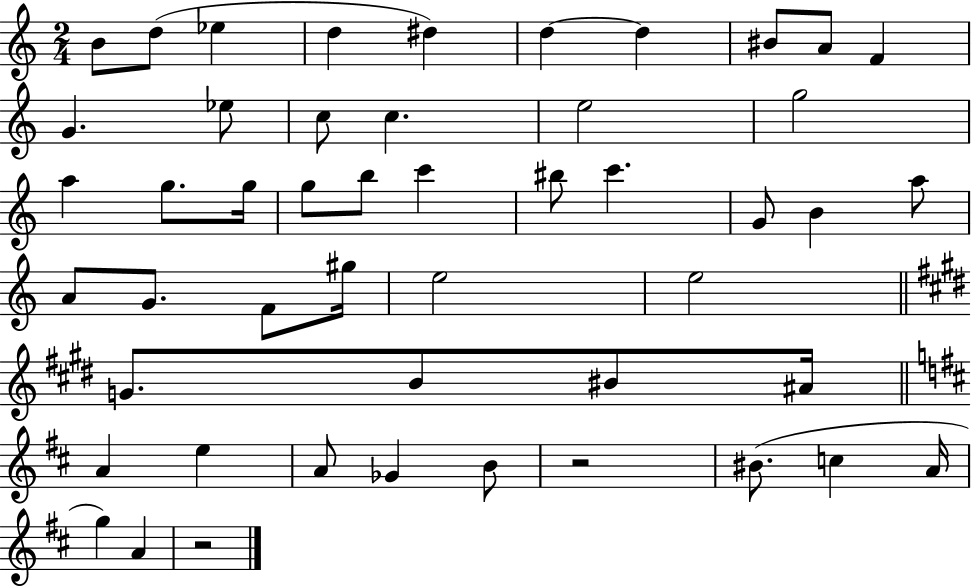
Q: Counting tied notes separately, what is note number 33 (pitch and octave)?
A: E5